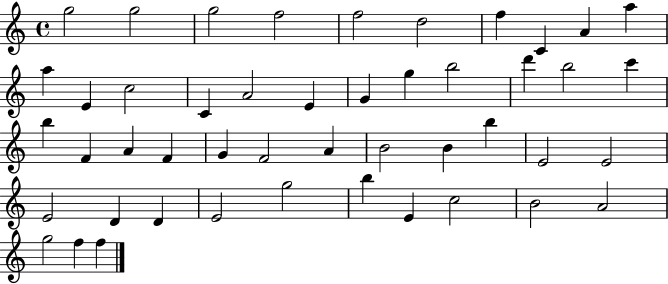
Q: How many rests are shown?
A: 0